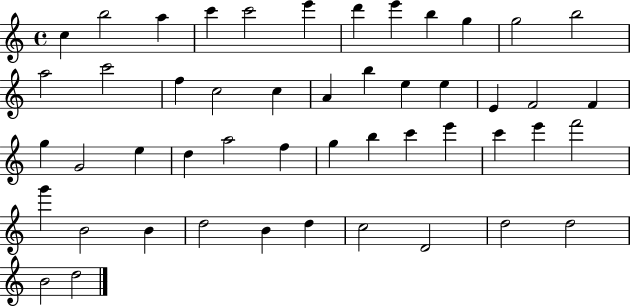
C5/q B5/h A5/q C6/q C6/h E6/q D6/q E6/q B5/q G5/q G5/h B5/h A5/h C6/h F5/q C5/h C5/q A4/q B5/q E5/q E5/q E4/q F4/h F4/q G5/q G4/h E5/q D5/q A5/h F5/q G5/q B5/q C6/q E6/q C6/q E6/q F6/h G6/q B4/h B4/q D5/h B4/q D5/q C5/h D4/h D5/h D5/h B4/h D5/h